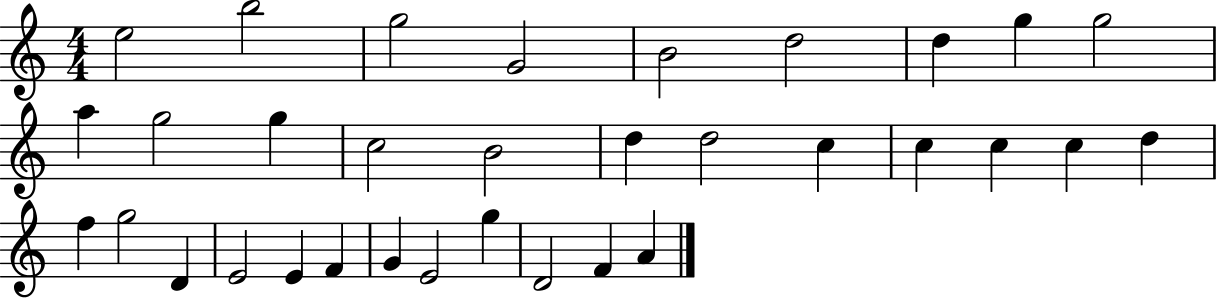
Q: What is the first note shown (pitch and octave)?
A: E5